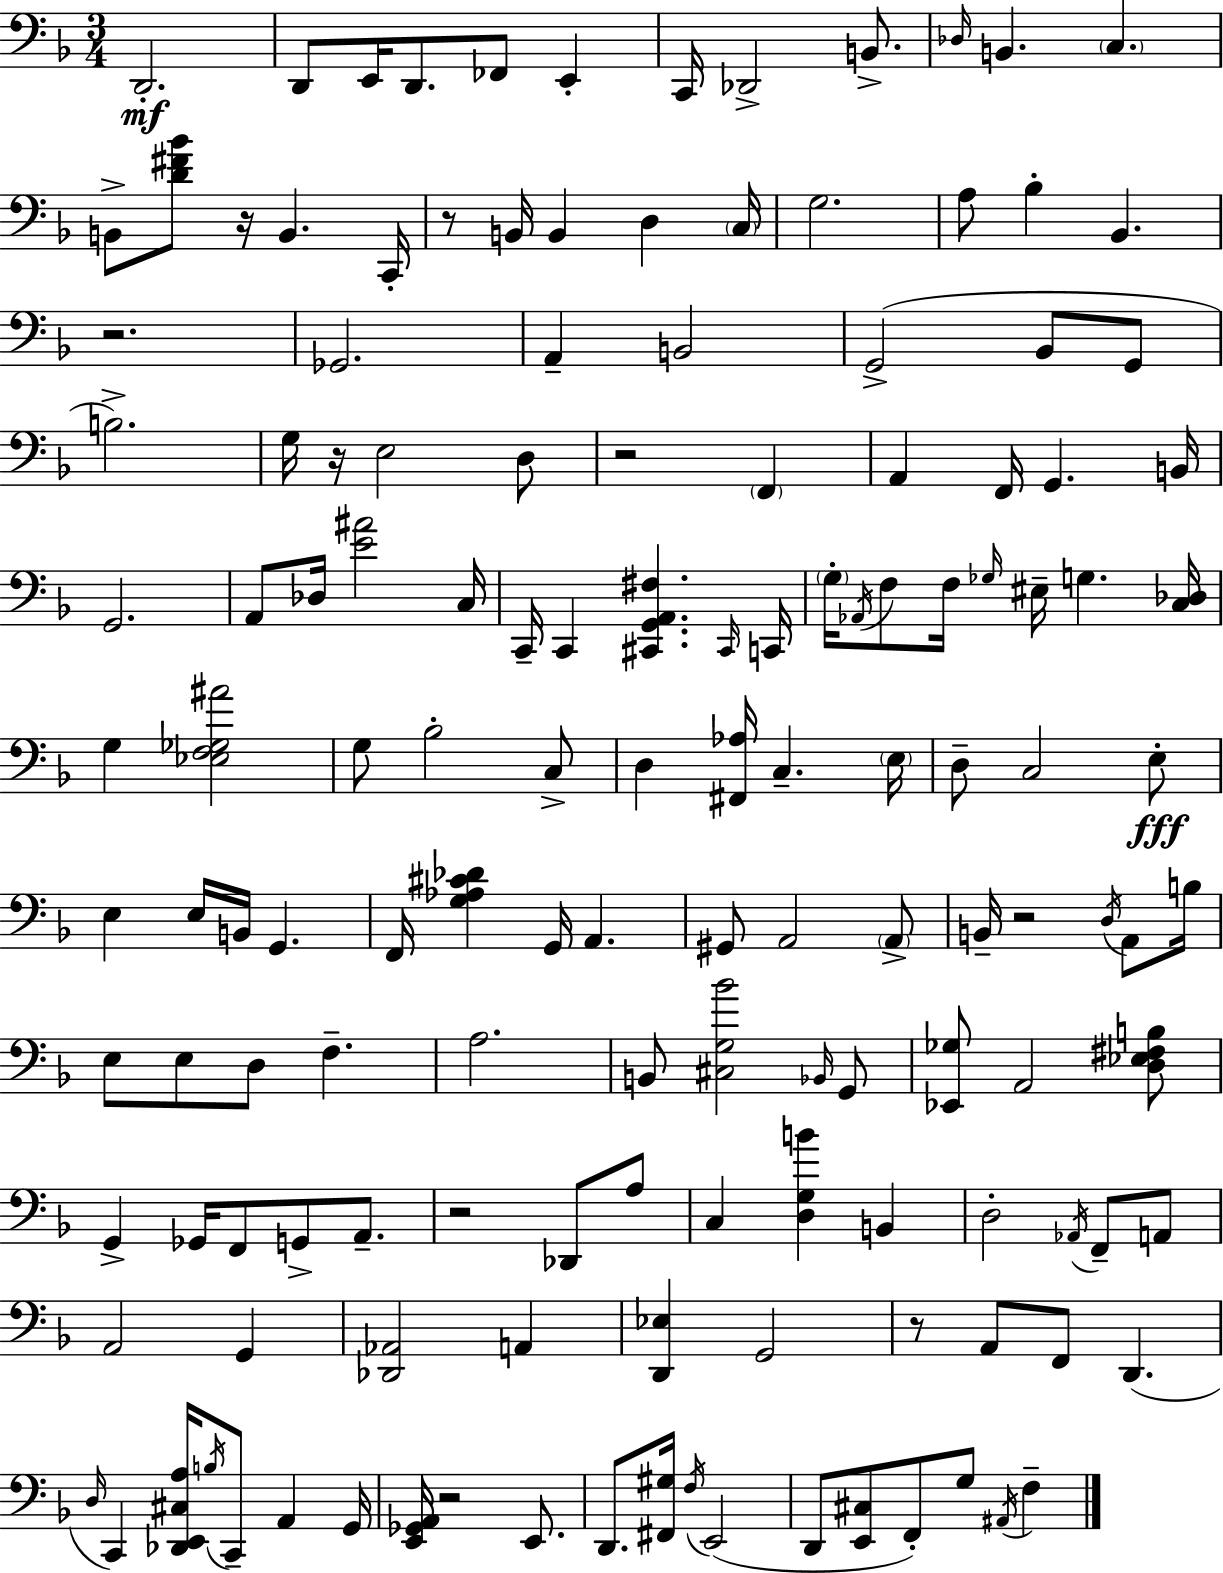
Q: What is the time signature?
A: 3/4